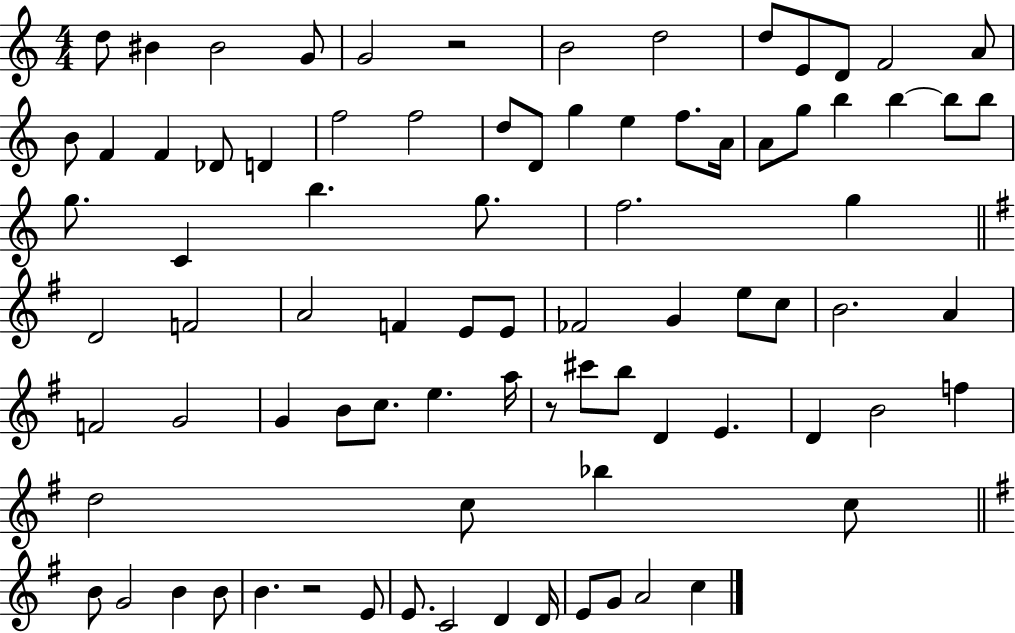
D5/e B#4/q B#4/h G4/e G4/h R/h B4/h D5/h D5/e E4/e D4/e F4/h A4/e B4/e F4/q F4/q Db4/e D4/q F5/h F5/h D5/e D4/e G5/q E5/q F5/e. A4/s A4/e G5/e B5/q B5/q B5/e B5/e G5/e. C4/q B5/q. G5/e. F5/h. G5/q D4/h F4/h A4/h F4/q E4/e E4/e Fb4/h G4/q E5/e C5/e B4/h. A4/q F4/h G4/h G4/q B4/e C5/e. E5/q. A5/s R/e C#6/e B5/e D4/q E4/q. D4/q B4/h F5/q D5/h C5/e Bb5/q C5/e B4/e G4/h B4/q B4/e B4/q. R/h E4/e E4/e. C4/h D4/q D4/s E4/e G4/e A4/h C5/q